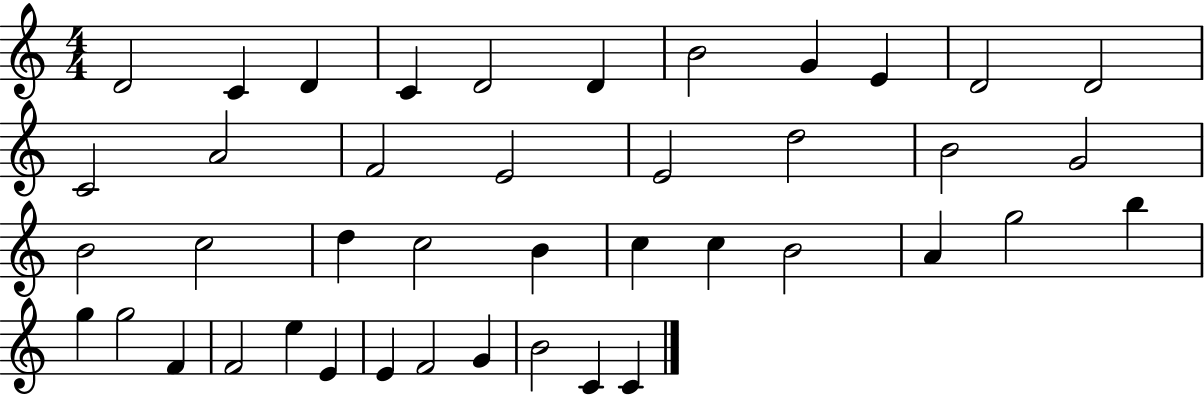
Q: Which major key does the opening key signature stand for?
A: C major